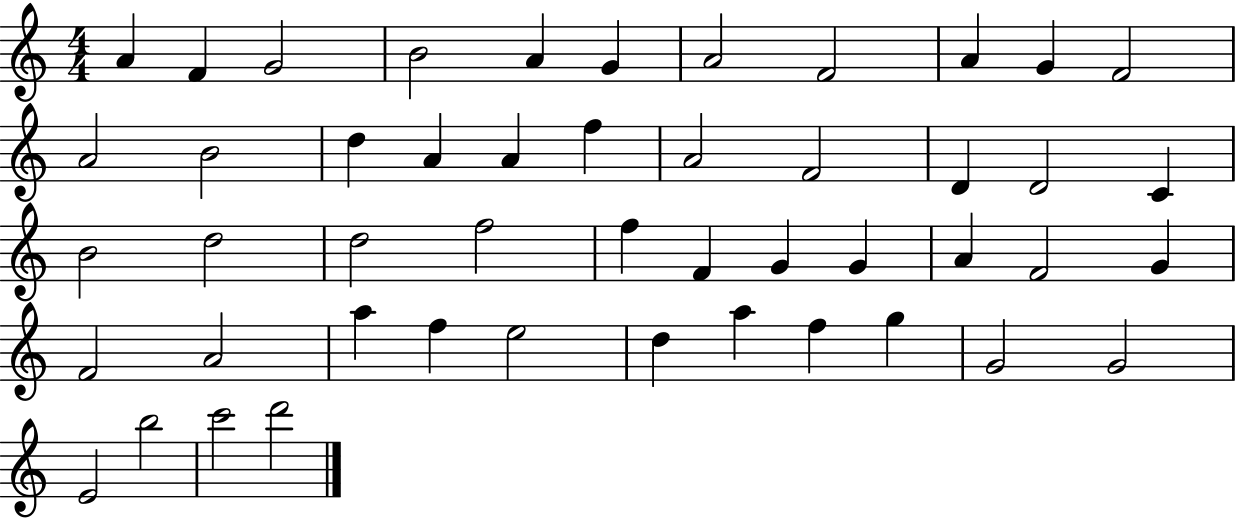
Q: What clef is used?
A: treble